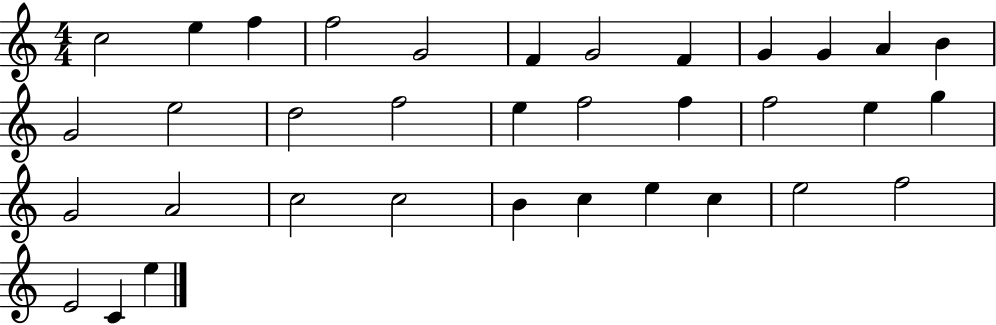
{
  \clef treble
  \numericTimeSignature
  \time 4/4
  \key c \major
  c''2 e''4 f''4 | f''2 g'2 | f'4 g'2 f'4 | g'4 g'4 a'4 b'4 | \break g'2 e''2 | d''2 f''2 | e''4 f''2 f''4 | f''2 e''4 g''4 | \break g'2 a'2 | c''2 c''2 | b'4 c''4 e''4 c''4 | e''2 f''2 | \break e'2 c'4 e''4 | \bar "|."
}